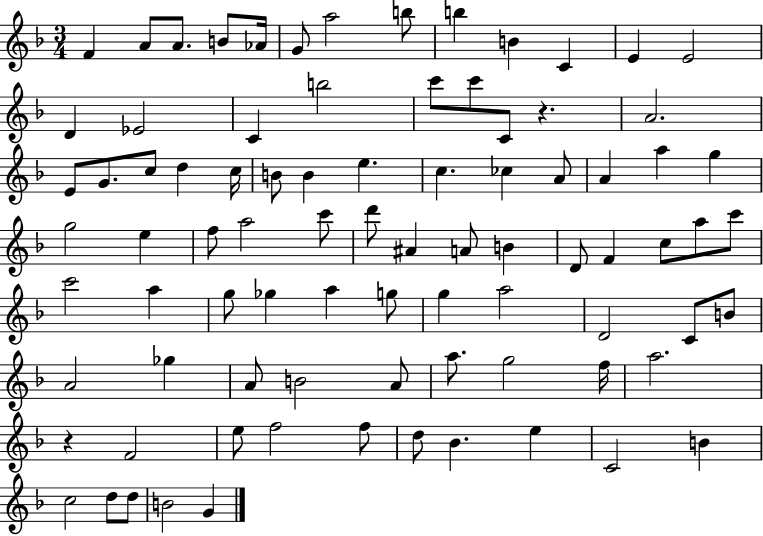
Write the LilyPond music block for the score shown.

{
  \clef treble
  \numericTimeSignature
  \time 3/4
  \key f \major
  f'4 a'8 a'8. b'8 aes'16 | g'8 a''2 b''8 | b''4 b'4 c'4 | e'4 e'2 | \break d'4 ees'2 | c'4 b''2 | c'''8 c'''8 c'8 r4. | a'2. | \break e'8 g'8. c''8 d''4 c''16 | b'8 b'4 e''4. | c''4. ces''4 a'8 | a'4 a''4 g''4 | \break g''2 e''4 | f''8 a''2 c'''8 | d'''8 ais'4 a'8 b'4 | d'8 f'4 c''8 a''8 c'''8 | \break c'''2 a''4 | g''8 ges''4 a''4 g''8 | g''4 a''2 | d'2 c'8 b'8 | \break a'2 ges''4 | a'8 b'2 a'8 | a''8. g''2 f''16 | a''2. | \break r4 f'2 | e''8 f''2 f''8 | d''8 bes'4. e''4 | c'2 b'4 | \break c''2 d''8 d''8 | b'2 g'4 | \bar "|."
}